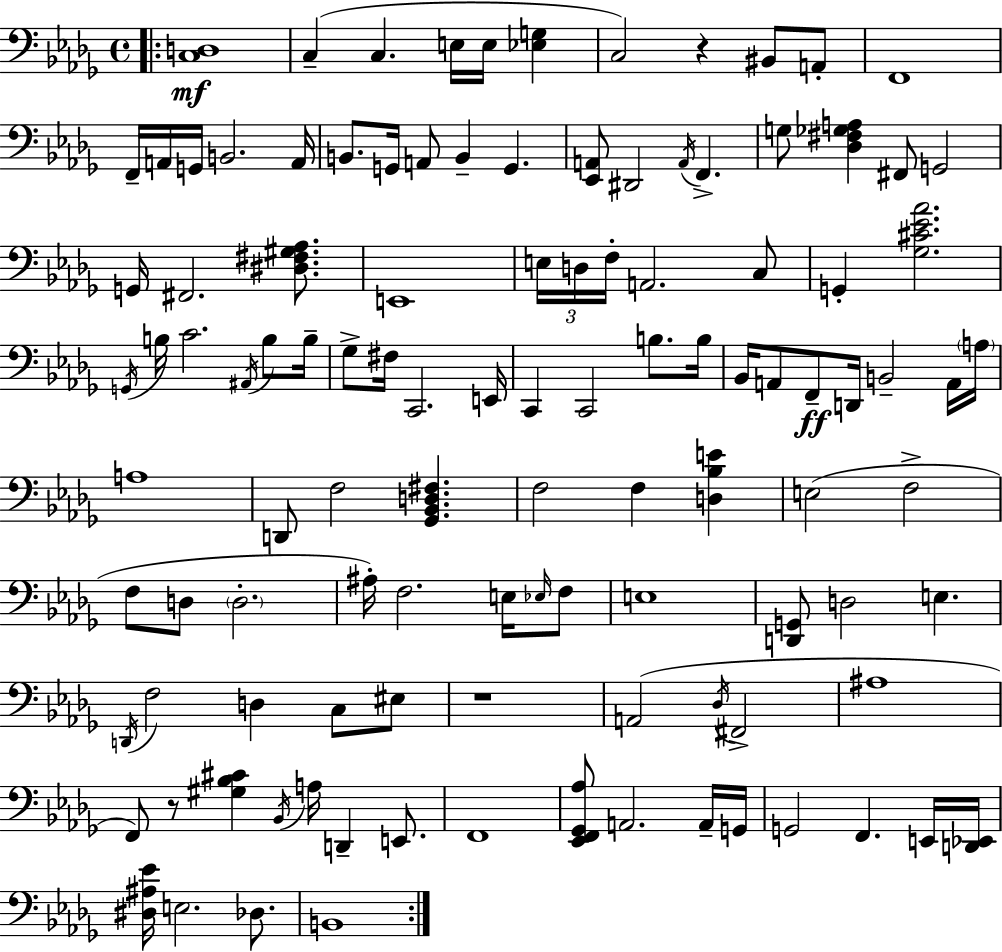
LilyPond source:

{
  \clef bass
  \time 4/4
  \defaultTimeSignature
  \key bes \minor
  \repeat volta 2 { \bar ".|:" <c d>1\mf | c4--( c4. e16 e16 <ees g>4 | c2) r4 bis,8 a,8-. | f,1 | \break f,16-- a,16 g,16 b,2. a,16 | b,8. g,16 a,8 b,4-- g,4. | <ees, a,>8 dis,2 \acciaccatura { a,16 } f,4.-> | g8 <des fis ges a>4 fis,8 g,2 | \break g,16 fis,2. <dis fis gis aes>8. | e,1 | \tuplet 3/2 { e16 d16 f16-. } a,2. c8 | g,4-. <ges cis' ees' aes'>2. | \break \acciaccatura { g,16 } b16 c'2. \acciaccatura { ais,16 } b8 b16-- | ges8-> fis16 c,2. e,16 | c,4 c,2 b8. b16 | bes,16 a,8 f,8--\ff d,16 b,2-- a,16 \parenthesize a16 | \break a1 | d,8 f2 <ges, bes, d fis>4. | f2 f4 <d bes e'>4 | e2( f2-> | \break f8 d8 \parenthesize d2.-. | ais16-.) f2. e16 \grace { ees16 } f8 | e1 | <d, g,>8 d2 e4. | \break \acciaccatura { d,16 } f2 d4 c8 eis8 | r1 | a,2( \acciaccatura { des16 } fis,2-> | ais1 | \break f,8) r8 <gis bes cis'>4 \acciaccatura { bes,16 } a16 d,4-- e,8. | f,1 | <ees, f, ges, aes>8 a,2. a,16-- g,16 | g,2 f,4. e,16 <d, ees,>16 | \break <dis ais ees'>16 e2. des8. | b,1 | }
}